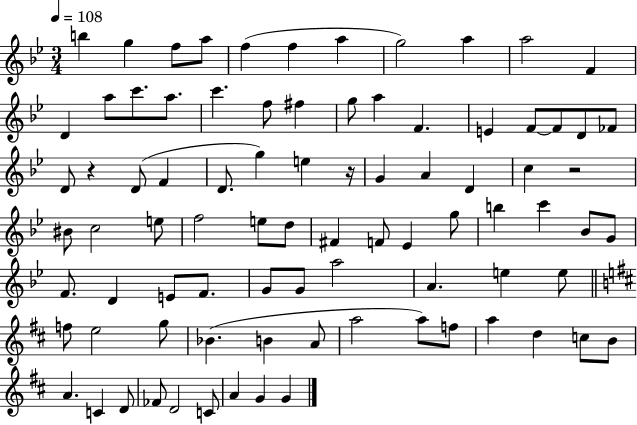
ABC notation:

X:1
T:
M:3/4
L:1/8
Q:1/4=108
K:Bb
=b2 g2 f a | (f2 f2 a2 | g4) a2 | a4 F2 |
D2 a c'3/2 a3/2 | c'3 f ^f2 | g a2 F3 | =E2 F- F D _F |
D z2 (D F2 | D3/2 g2) =e2 z/2 | G2 A2 D2 | c2 z4 |
^B c4 =e | f4 =e d | ^F2 =F E2 g | =b2 c'2 _B G |
F3/2 D2 =E F3/2 | G G a4 | A3 =e2 =e ||
K:D
=f e4 g | (_B3 =B2 A | a4 a) =f | a2 d2 =c B |
A3 =C2 D | _F D4 =C | A2 G2 G2 |]